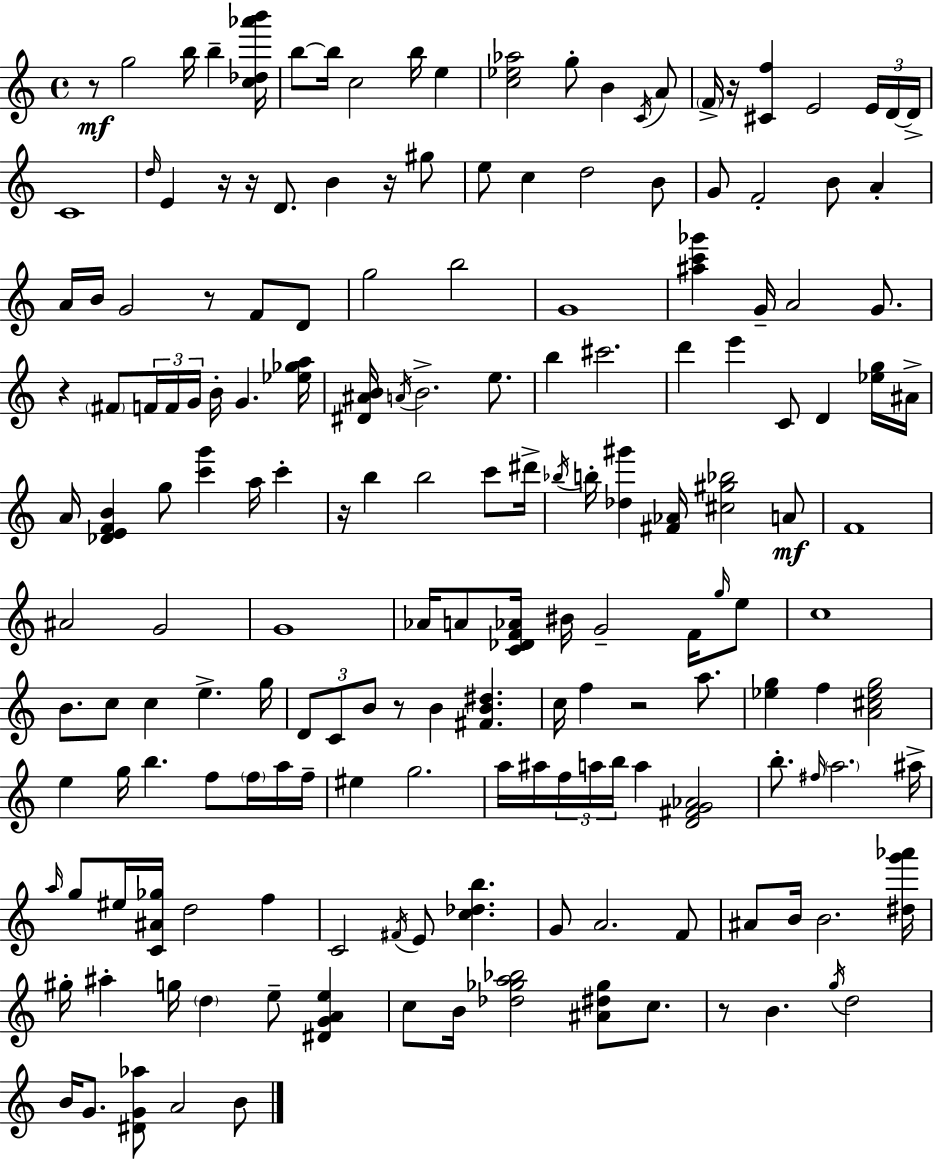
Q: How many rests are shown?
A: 11